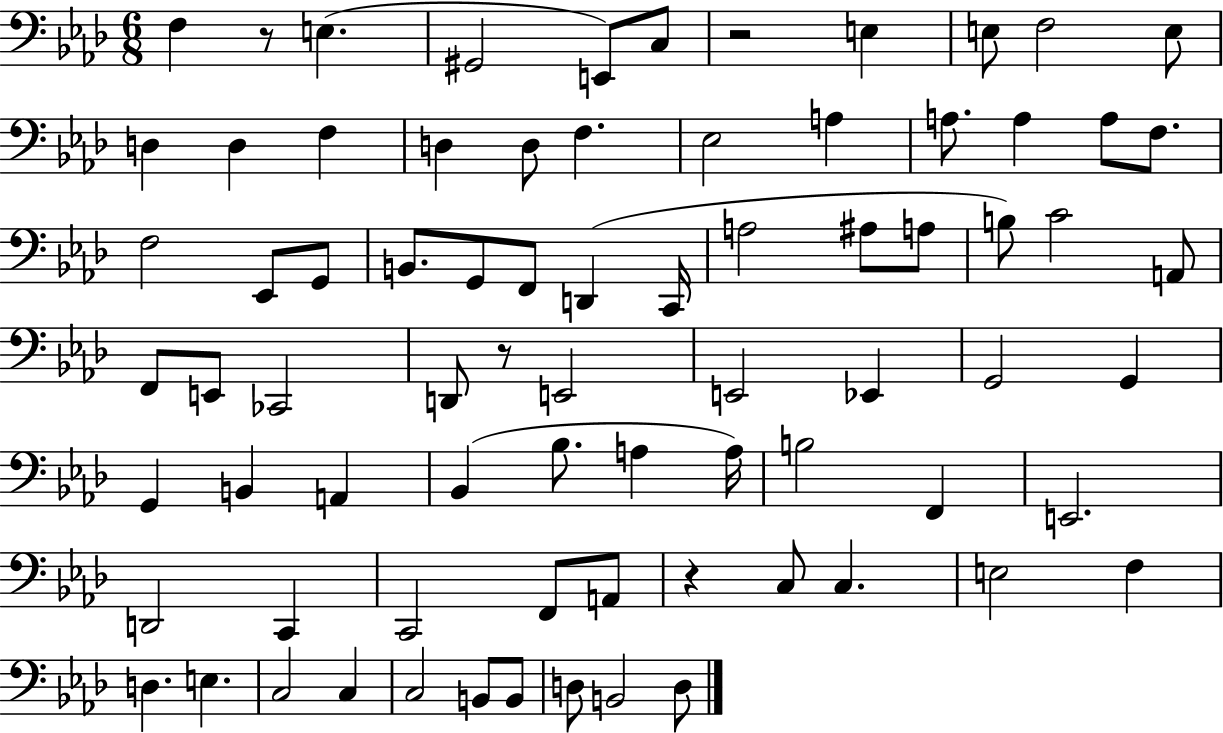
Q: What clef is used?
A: bass